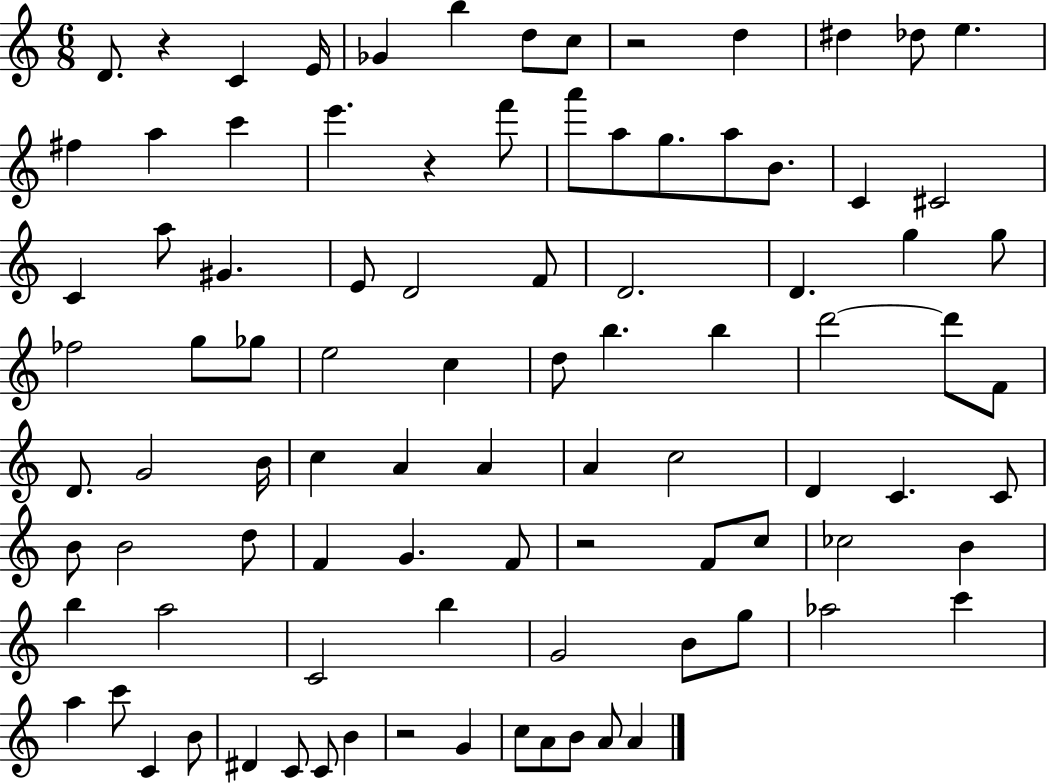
D4/e. R/q C4/q E4/s Gb4/q B5/q D5/e C5/e R/h D5/q D#5/q Db5/e E5/q. F#5/q A5/q C6/q E6/q. R/q F6/e A6/e A5/e G5/e. A5/e B4/e. C4/q C#4/h C4/q A5/e G#4/q. E4/e D4/h F4/e D4/h. D4/q. G5/q G5/e Fb5/h G5/e Gb5/e E5/h C5/q D5/e B5/q. B5/q D6/h D6/e F4/e D4/e. G4/h B4/s C5/q A4/q A4/q A4/q C5/h D4/q C4/q. C4/e B4/e B4/h D5/e F4/q G4/q. F4/e R/h F4/e C5/e Cb5/h B4/q B5/q A5/h C4/h B5/q G4/h B4/e G5/e Ab5/h C6/q A5/q C6/e C4/q B4/e D#4/q C4/e C4/e B4/q R/h G4/q C5/e A4/e B4/e A4/e A4/q